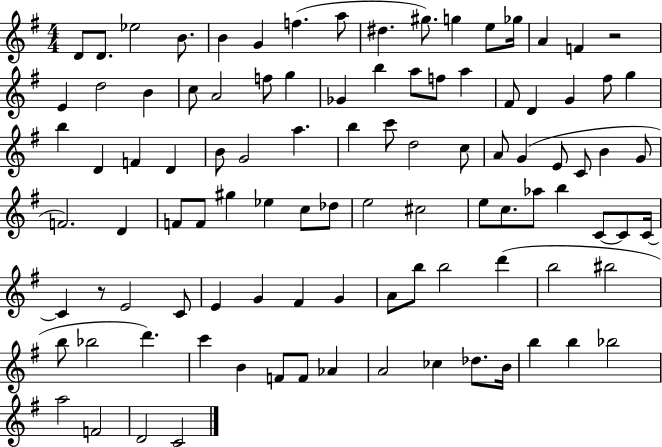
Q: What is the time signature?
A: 4/4